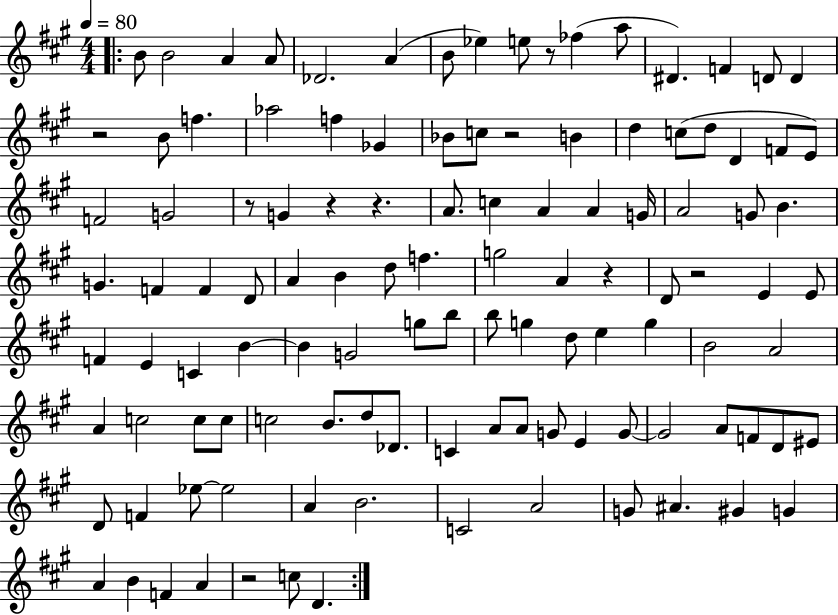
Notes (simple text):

B4/e B4/h A4/q A4/e Db4/h. A4/q B4/e Eb5/q E5/e R/e Fb5/q A5/e D#4/q. F4/q D4/e D4/q R/h B4/e F5/q. Ab5/h F5/q Gb4/q Bb4/e C5/e R/h B4/q D5/q C5/e D5/e D4/q F4/e E4/e F4/h G4/h R/e G4/q R/q R/q. A4/e. C5/q A4/q A4/q G4/s A4/h G4/e B4/q. G4/q. F4/q F4/q D4/e A4/q B4/q D5/e F5/q. G5/h A4/q R/q D4/e R/h E4/q E4/e F4/q E4/q C4/q B4/q B4/q G4/h G5/e B5/e B5/e G5/q D5/e E5/q G5/q B4/h A4/h A4/q C5/h C5/e C5/e C5/h B4/e. D5/e Db4/e. C4/q A4/e A4/e G4/e E4/q G4/e G4/h A4/e F4/e D4/e E#4/e D4/e F4/q Eb5/e Eb5/h A4/q B4/h. C4/h A4/h G4/e A#4/q. G#4/q G4/q A4/q B4/q F4/q A4/q R/h C5/e D4/q.